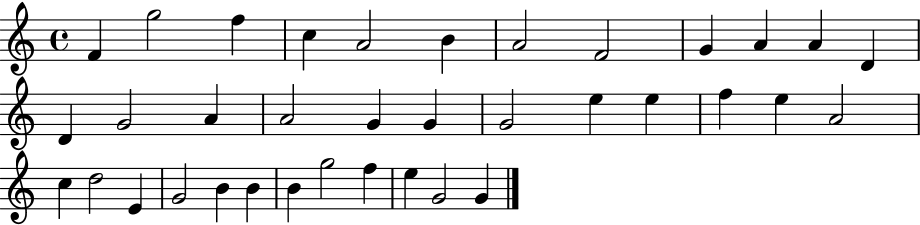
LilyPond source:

{
  \clef treble
  \time 4/4
  \defaultTimeSignature
  \key c \major
  f'4 g''2 f''4 | c''4 a'2 b'4 | a'2 f'2 | g'4 a'4 a'4 d'4 | \break d'4 g'2 a'4 | a'2 g'4 g'4 | g'2 e''4 e''4 | f''4 e''4 a'2 | \break c''4 d''2 e'4 | g'2 b'4 b'4 | b'4 g''2 f''4 | e''4 g'2 g'4 | \break \bar "|."
}